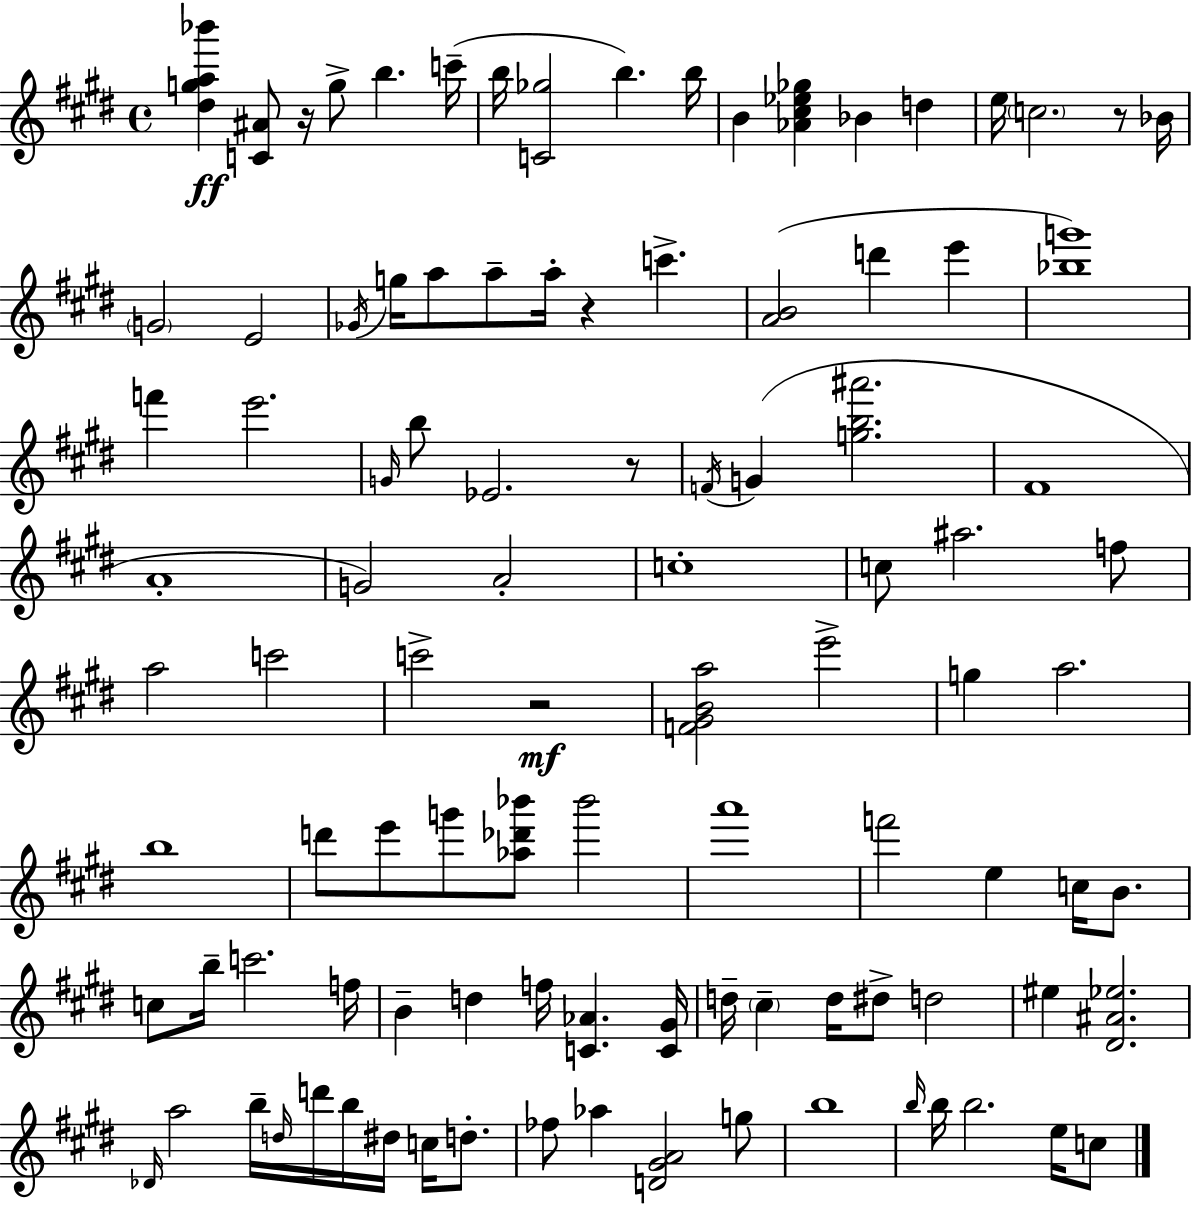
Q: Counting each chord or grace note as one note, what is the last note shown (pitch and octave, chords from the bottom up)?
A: C5